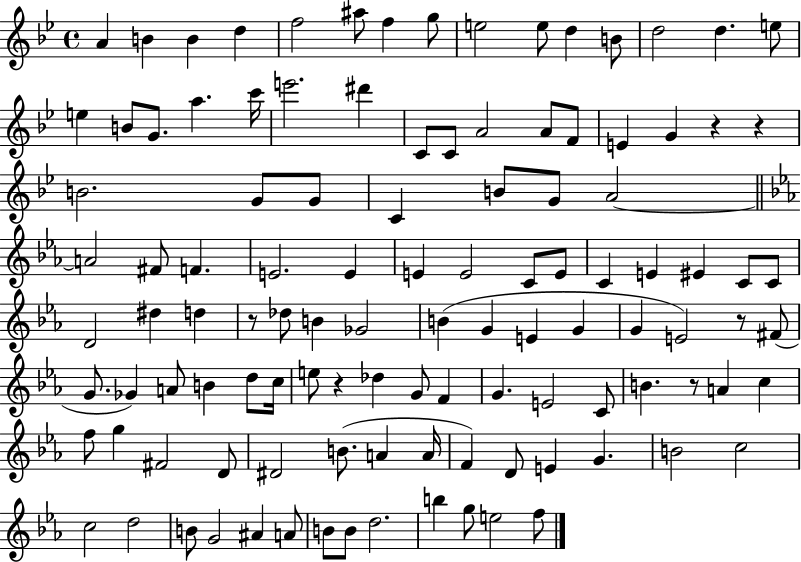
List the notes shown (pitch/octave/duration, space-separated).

A4/q B4/q B4/q D5/q F5/h A#5/e F5/q G5/e E5/h E5/e D5/q B4/e D5/h D5/q. E5/e E5/q B4/e G4/e. A5/q. C6/s E6/h. D#6/q C4/e C4/e A4/h A4/e F4/e E4/q G4/q R/q R/q B4/h. G4/e G4/e C4/q B4/e G4/e A4/h A4/h F#4/e F4/q. E4/h. E4/q E4/q E4/h C4/e E4/e C4/q E4/q E#4/q C4/e C4/e D4/h D#5/q D5/q R/e Db5/e B4/q Gb4/h B4/q G4/q E4/q G4/q G4/q E4/h R/e F#4/e G4/e. Gb4/q A4/e B4/q D5/e C5/s E5/e R/q Db5/q G4/e F4/q G4/q. E4/h C4/e B4/q. R/e A4/q C5/q F5/e G5/q F#4/h D4/e D#4/h B4/e. A4/q A4/s F4/q D4/e E4/q G4/q. B4/h C5/h C5/h D5/h B4/e G4/h A#4/q A4/e B4/e B4/e D5/h. B5/q G5/e E5/h F5/e